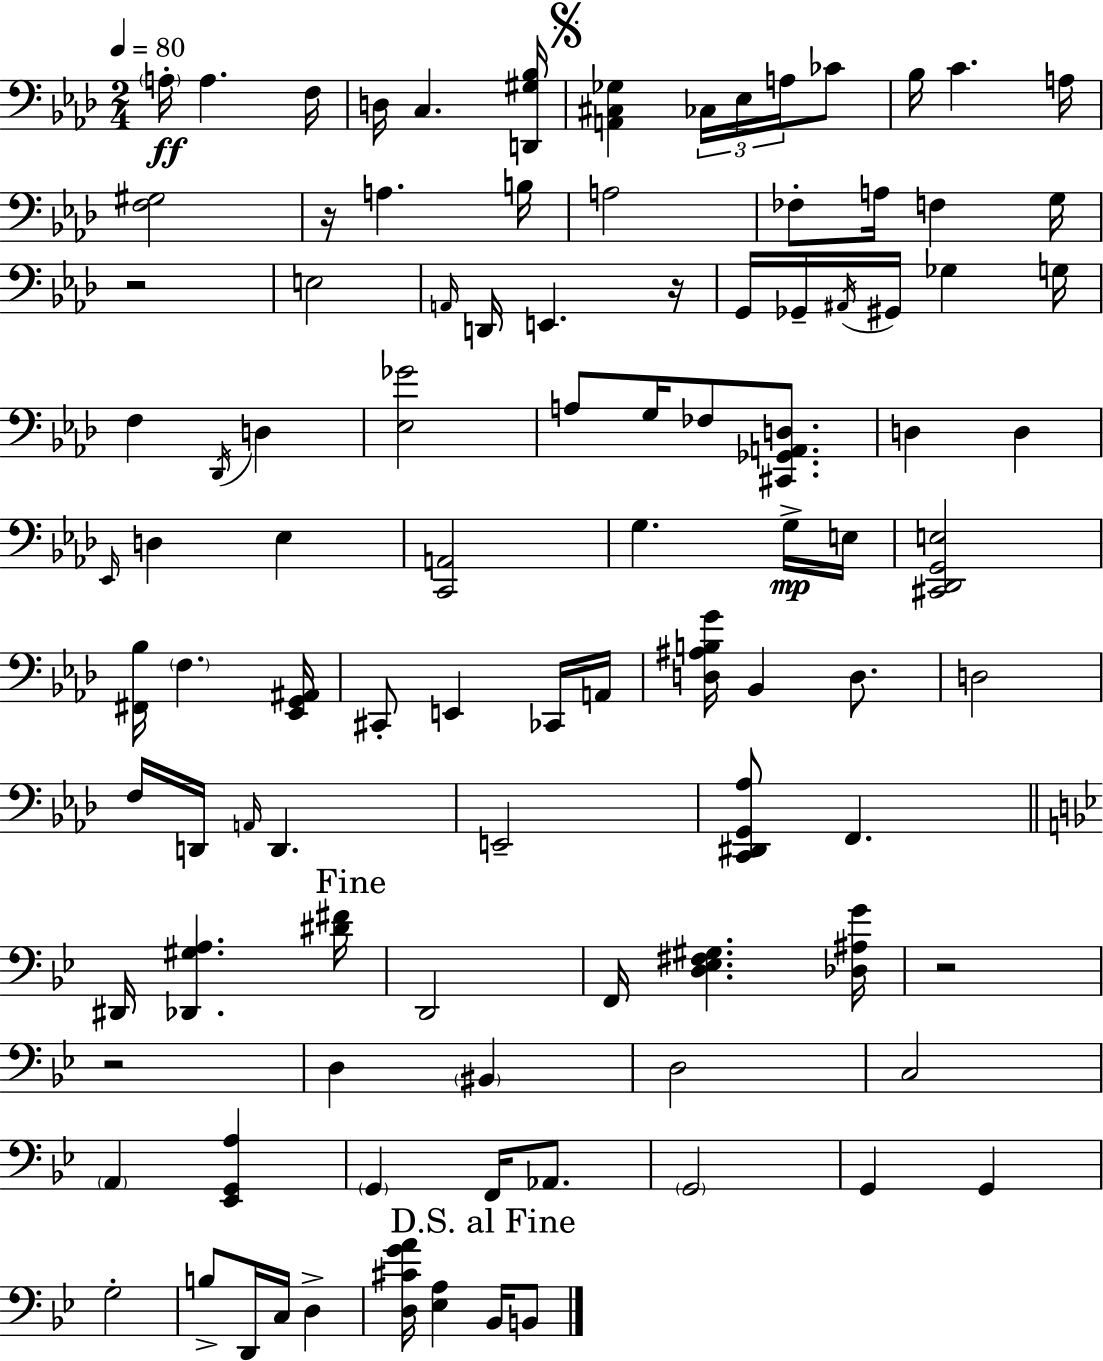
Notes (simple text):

A3/s A3/q. F3/s D3/s C3/q. [D2,G#3,Bb3]/s [A2,C#3,Gb3]/q 3(Cb3/s Eb3/s A3/s) Cb4/e Bb3/s C4/q. A3/s [F3,G#3]/h R/s A3/q. B3/s A3/h Fb3/e A3/s F3/q G3/s R/h E3/h {A2/s} D2/s E2/q. R/s G2/s Gb2/s {A#2/s} G#2/s Gb3/q G3/s F3/q {Db2/s} D3/q [Eb3,Gb4]/h A3/e G3/s Fb3/e [C#2,Gb2,A2,D3]/e. D3/q D3/q {Eb2/s} D3/q Eb3/q [C2,A2]/h G3/q. G3/s E3/s [C#2,Db2,G2,E3]/h [F#2,Bb3]/s F3/q. [Eb2,G2,A#2]/s C#2/e E2/q Cb2/s A2/s [D3,A#3,B3,G4]/s Bb2/q D3/e. D3/h F3/s D2/s {A2/s} D2/q. E2/h [C2,D#2,G2,Ab3]/e F2/q. D#2/s [Db2,G#3,A3]/q. [D#4,F#4]/s D2/h F2/s [D3,Eb3,F#3,G#3]/q. [Db3,A#3,G4]/s R/h R/h D3/q B#2/q D3/h C3/h A2/q [Eb2,G2,A3]/q G2/q F2/s Ab2/e. G2/h G2/q G2/q G3/h B3/e D2/s C3/s D3/q [D3,C#4,G4,A4]/s [Eb3,A3]/q Bb2/s B2/e